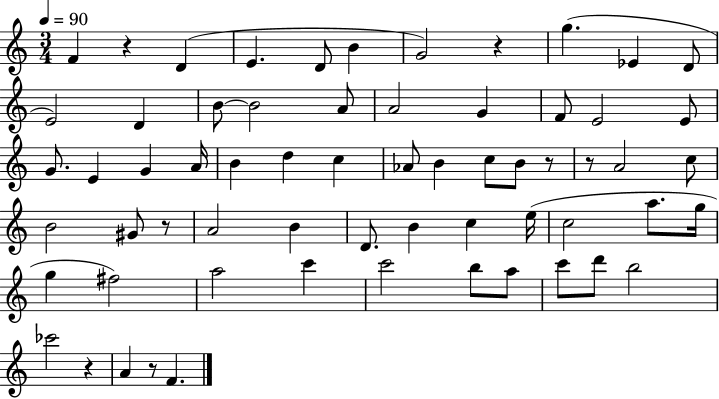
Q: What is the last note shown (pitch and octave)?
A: F4